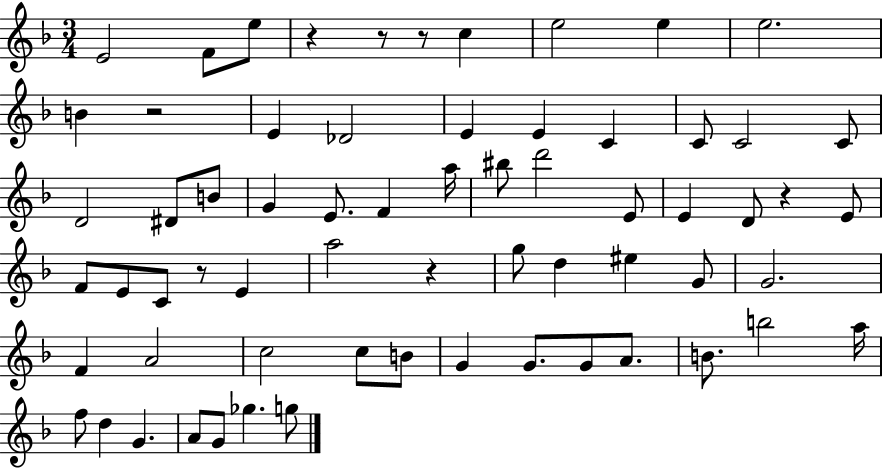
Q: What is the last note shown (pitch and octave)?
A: G5